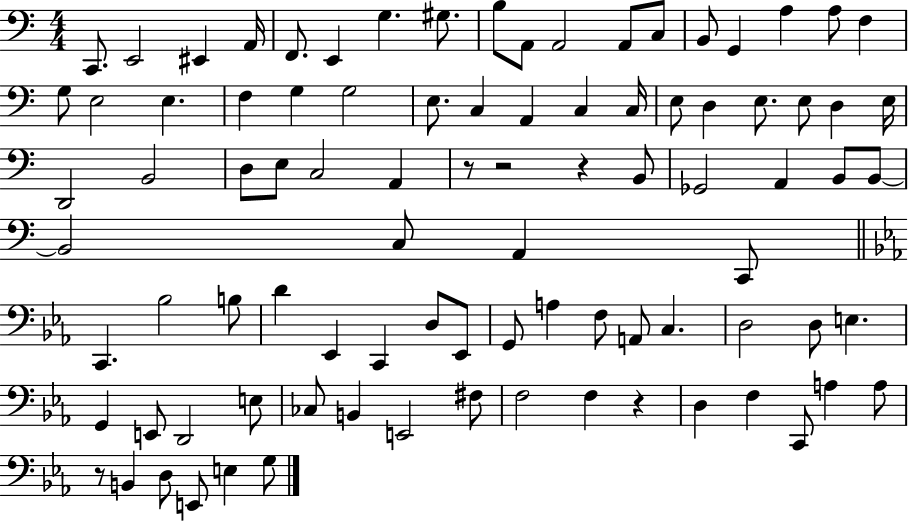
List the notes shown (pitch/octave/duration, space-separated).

C2/e. E2/h E#2/q A2/s F2/e. E2/q G3/q. G#3/e. B3/e A2/e A2/h A2/e C3/e B2/e G2/q A3/q A3/e F3/q G3/e E3/h E3/q. F3/q G3/q G3/h E3/e. C3/q A2/q C3/q C3/s E3/e D3/q E3/e. E3/e D3/q E3/s D2/h B2/h D3/e E3/e C3/h A2/q R/e R/h R/q B2/e Gb2/h A2/q B2/e B2/e B2/h C3/e A2/q C2/e C2/q. Bb3/h B3/e D4/q Eb2/q C2/q D3/e Eb2/e G2/e A3/q F3/e A2/e C3/q. D3/h D3/e E3/q. G2/q E2/e D2/h E3/e Cb3/e B2/q E2/h F#3/e F3/h F3/q R/q D3/q F3/q C2/e A3/q A3/e R/e B2/q D3/e E2/e E3/q G3/e